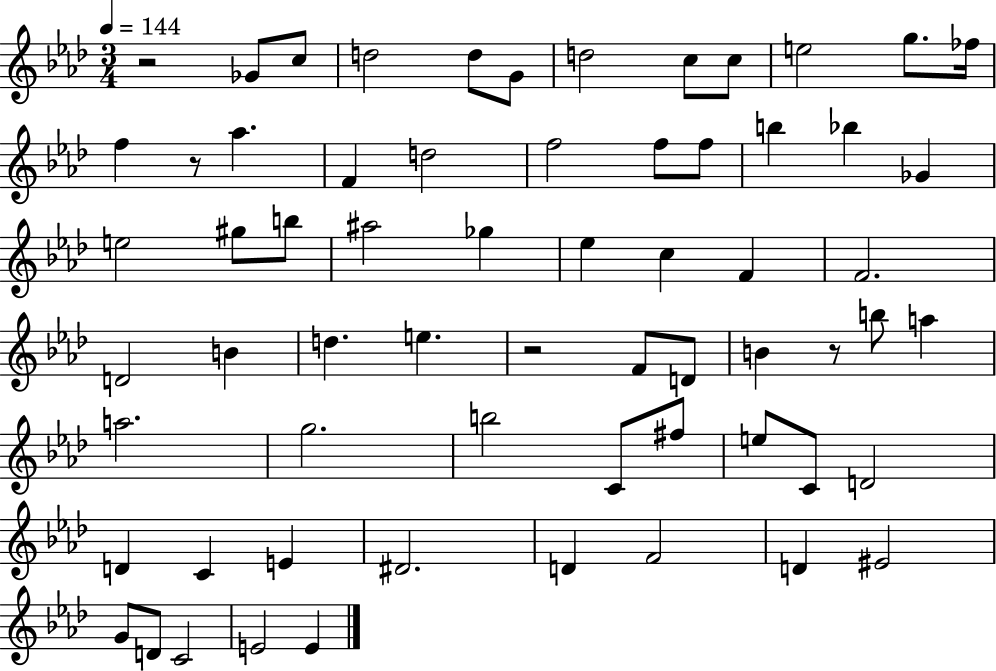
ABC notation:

X:1
T:
M:3/4
L:1/8
Q:1/4=144
K:Ab
z4 _G c | =d4 =d G | =d4 c c | =e4 g3/2 _f/2 |
f2 z a3 | F2 =d4 | f4 f f | =b2 _b2 _G2 |
=e4 ^g =b | ^a4 _g2 | e2 c2 F2 | F6 |
=D4 =B2 | =d3 =e3 | z4 F =D | =B2 z =b =a2 |
=a6 | g6 | =b4 C ^f | =e C =D4 |
=D2 C2 =E2 | ^D6 | =D2 F4 | =D2 ^E4 |
G =D C4 | =E4 =E2 |]